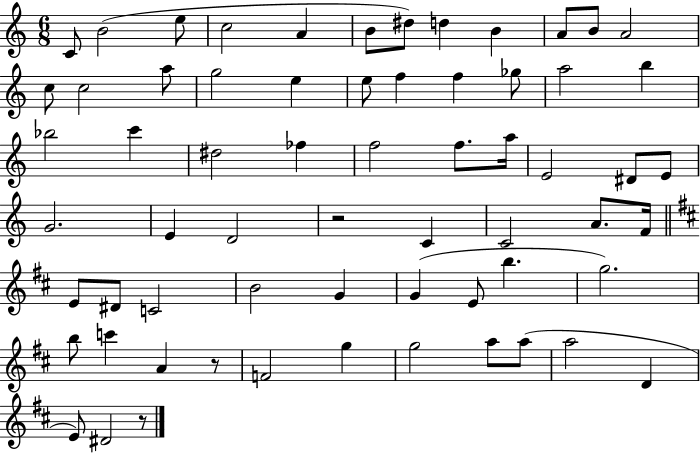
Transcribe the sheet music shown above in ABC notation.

X:1
T:
M:6/8
L:1/8
K:C
C (B4 e | c4 A2 | B ^d) =d2 B2 | A B A4 |
c c4 a | g4 e2 | e f2 f2 _g | a4 b2 |
_b4 c'2 | ^d4 _f2 | f4 f3/2 a/2 | E4 ^D E |
G6 | E2 D4 | z4 C2 | C4 A3/2 F/2 ||
K:D
E ^D =C4 | B4 G2 | (G2 E b3 | g6) |
b =c'2 A2 z | =F4 g2 | g4 a (a | a4 D2 |
E) ^D4 z |]